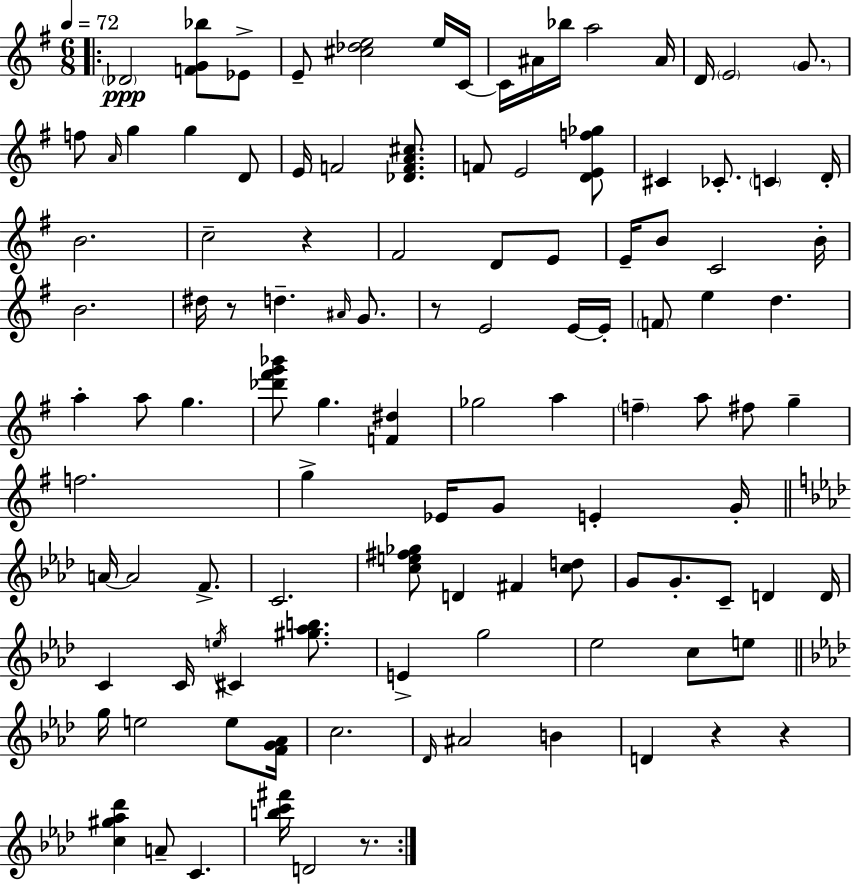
X:1
T:
M:6/8
L:1/8
Q:1/4=72
K:Em
|: !ppp!_D4 [=FG_b] !accent!_E | !tenuto!E [^c_de]4 e/2 =C/2- | C/2 ^A/2 _b/2 =a4 ^A/2 | D/2 E4 G3/2 |
=f {A/2} g2 g2 D | E/2 =F4 [_D=FA^c]3/2 | =F E4 [DE=f_g] | ^C2 ._C3/2 =C2 .D/2 |
B6 | !tenuto!c4 z2 | F4 D E | !tenuto!E/2 B C4 .B/2 |
B6 | ^d/2 z !tenuto!=d3 {^A/2} G3/2 | z E4 E/2- .E/2 | =F e2 d3 |
.a2 a g3 | [_d'f'g'_b'] g3 [=F^d]2 | _g4 a2 | !tenuto!=f2 a ^f !tenuto!g2 |
=f6 | !accent!g2 _E/2 G .=E2 .G/2 ||
K:Ab
=A/2- =A4 !accent!F3/2 | C6 | [c=e^f_g] =D2 ^F2 [c=d] | G .G3/2 !tenuto!C =D2 =D/2 |
C2 C/2 {/=e/2} ^C2 [^ga=b]3/2 | !accent!=E2 g4 | e4 c =e ||
K:Ab
g/2 =e4 =e [FGA]/2 | c6 | {D/2} ^A4 =B2 | =D2 z2 z2 |
[c^gad']2 !tenuto!=A C3 | [=bc'^f']/2 =D4 z3/2 :|